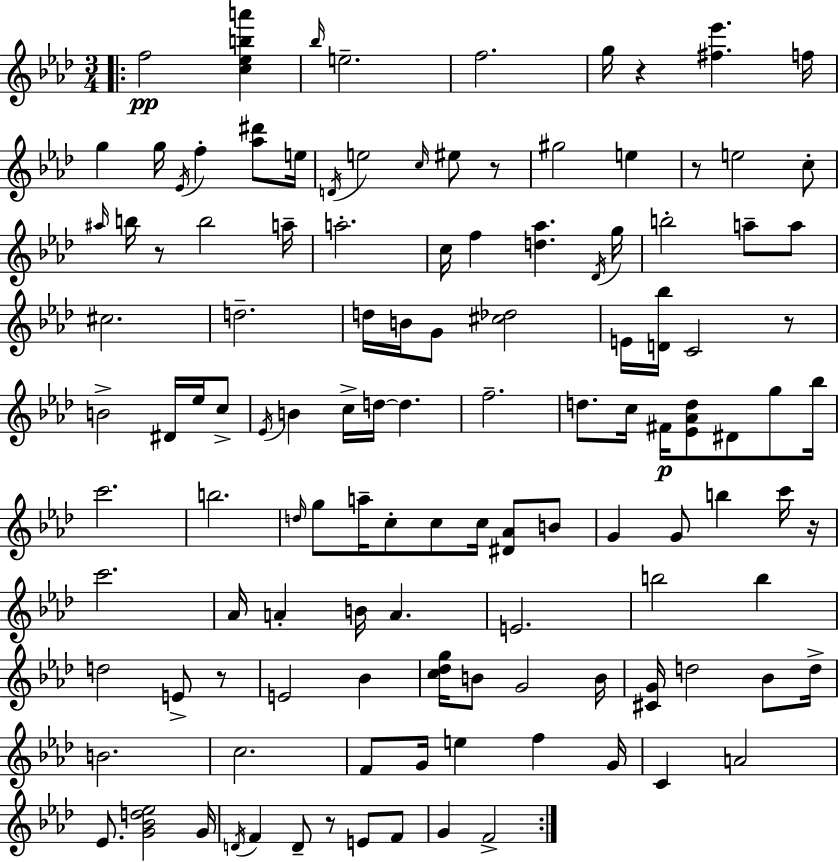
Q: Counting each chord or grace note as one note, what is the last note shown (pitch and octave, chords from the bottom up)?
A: F4